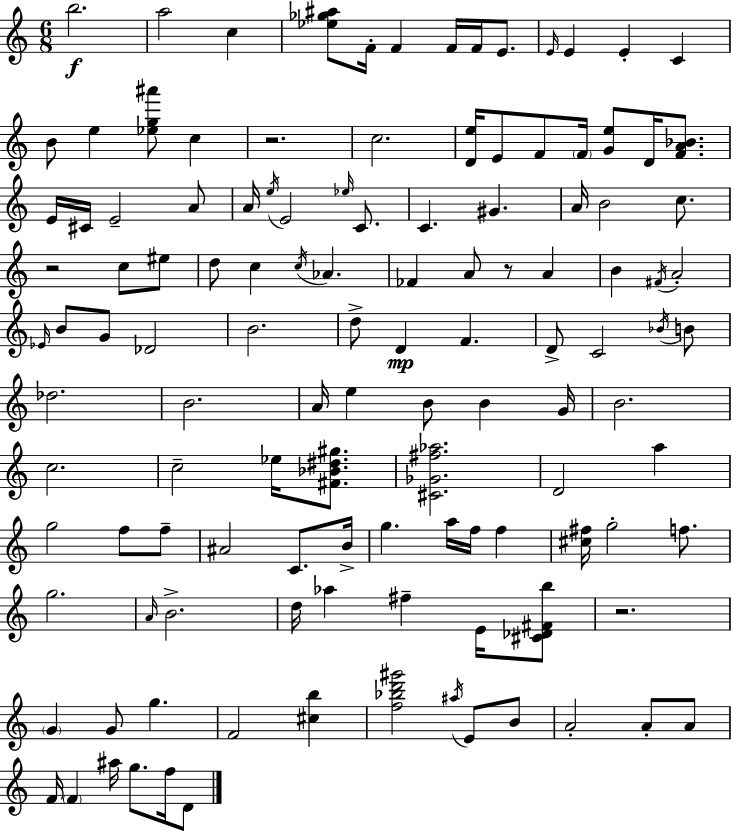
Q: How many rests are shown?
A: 4